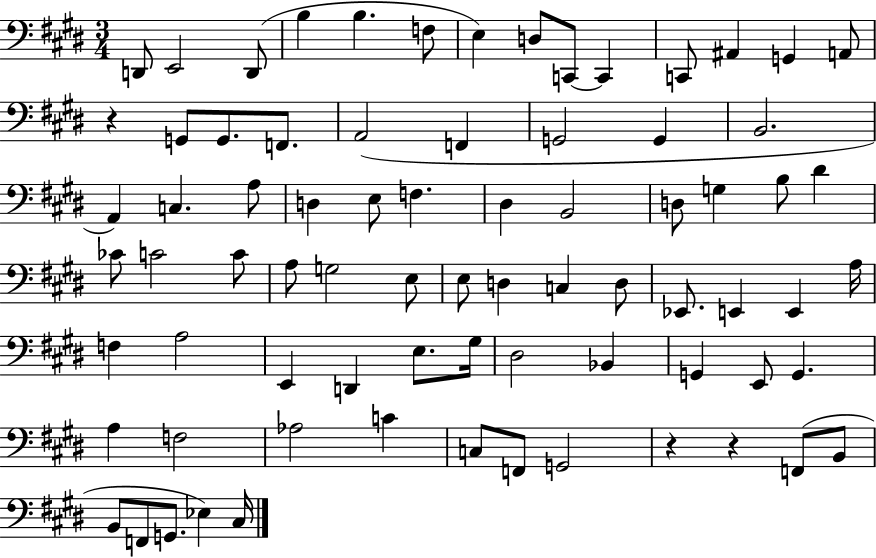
X:1
T:
M:3/4
L:1/8
K:E clef=bass
=D,, E,,4 (=D,, | B,2 B,3 =F, | E,2) =D, =C,,- =C,,2 | =C,, ^A,,2 =G,,2 =A,, |
z2 =G,, =G,,3/2 =F,,3/2 | (A,,4 =F,,2 | =G,,4 =G,,2 | B,,6 |
A,,2) =C,3 A, | =D,2 E, =F,3 | D,2 B,,4 | =D, =G,2 B, ^D2 |
_C =C4 =C | A, =G,4 E, | E, =D,2 =C,2 =D, | _E,,3/2 =E,,2 =E,,2 A,/2 |
=F,2 A,4 | E,,2 =D,,2 E,3/2 G,/2 | D,4 _B,,2 | =G,,2 E,, =G,,3 |
A,2 =F,4 | _A,4 =C2 | =C, =F,, =G,,4 | z2 z2 (=F,, B,, |
B,, =F,, =G,,3/2 _E,2) C,/2 |]